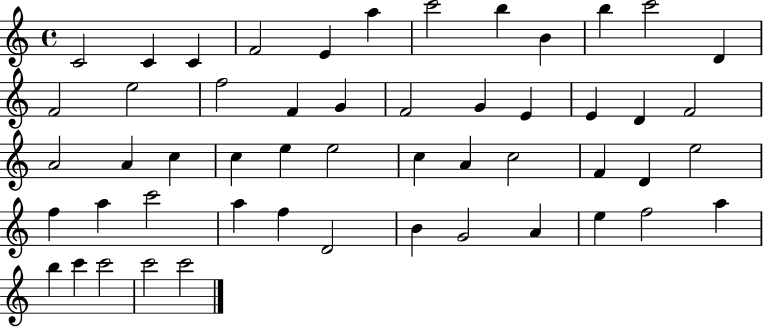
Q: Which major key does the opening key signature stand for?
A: C major